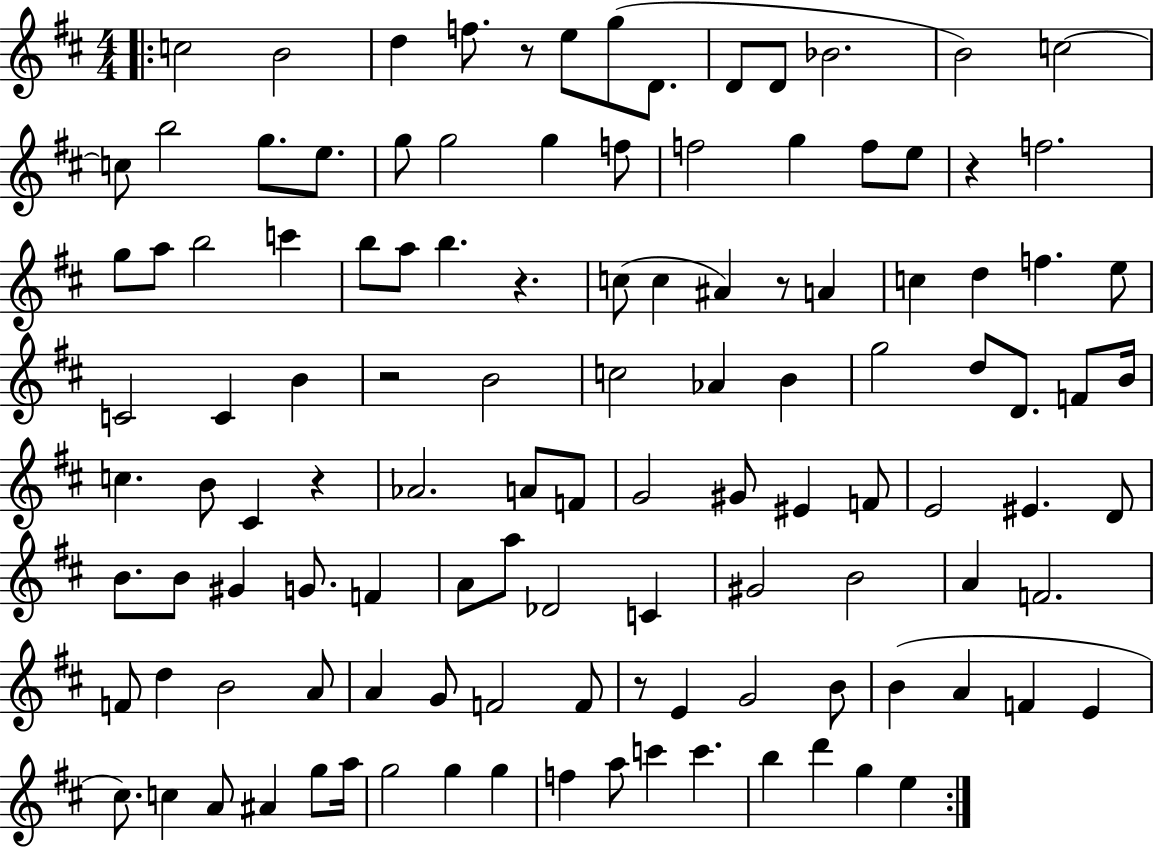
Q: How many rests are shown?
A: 7